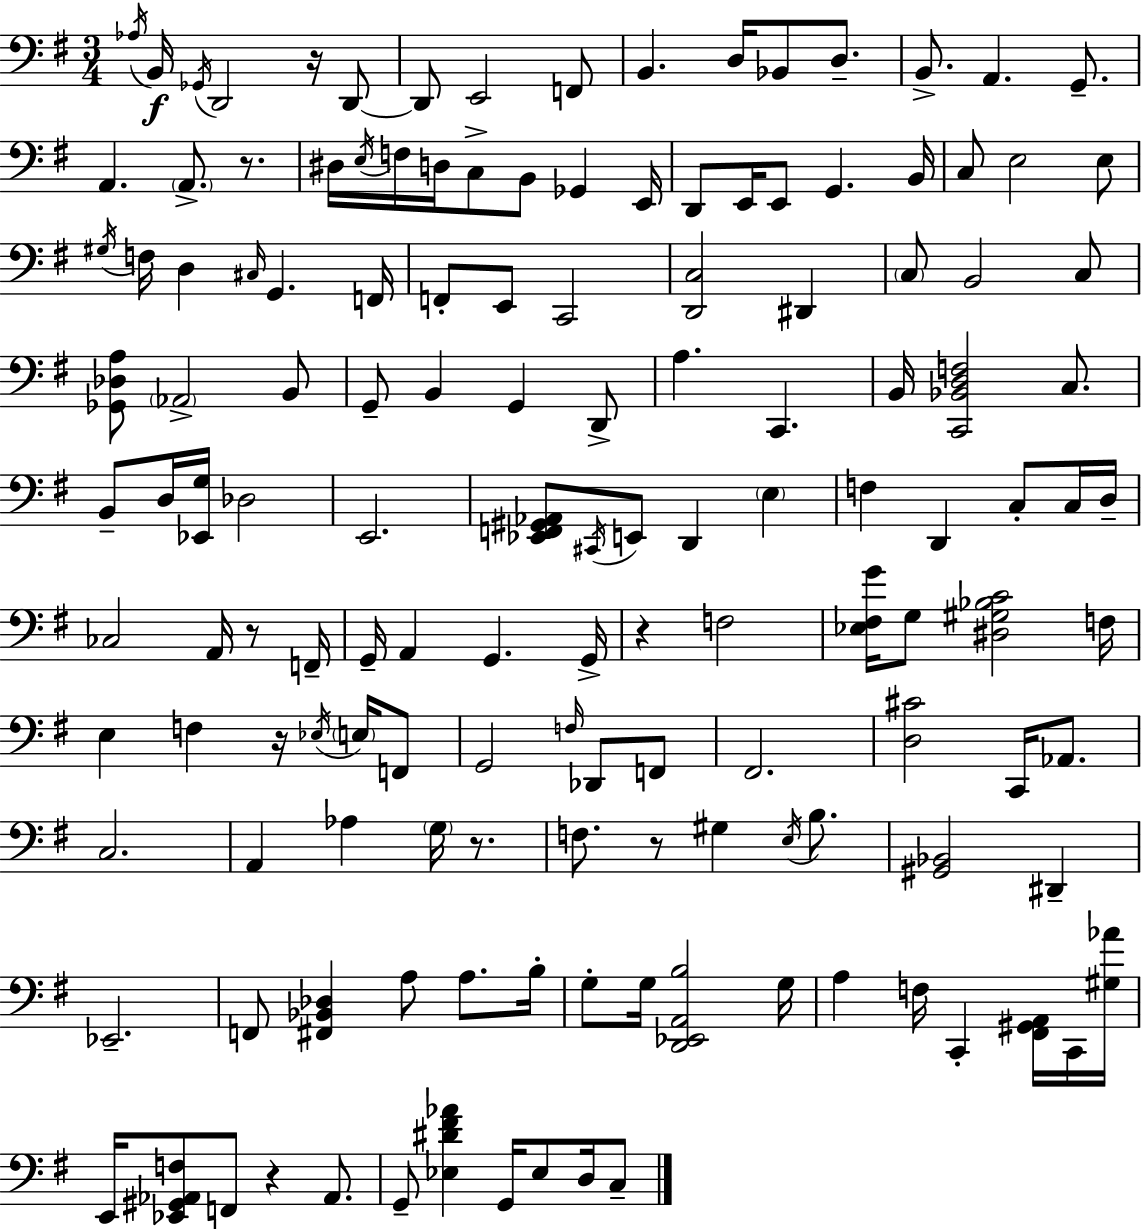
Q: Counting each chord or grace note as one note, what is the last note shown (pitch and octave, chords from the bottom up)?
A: C3